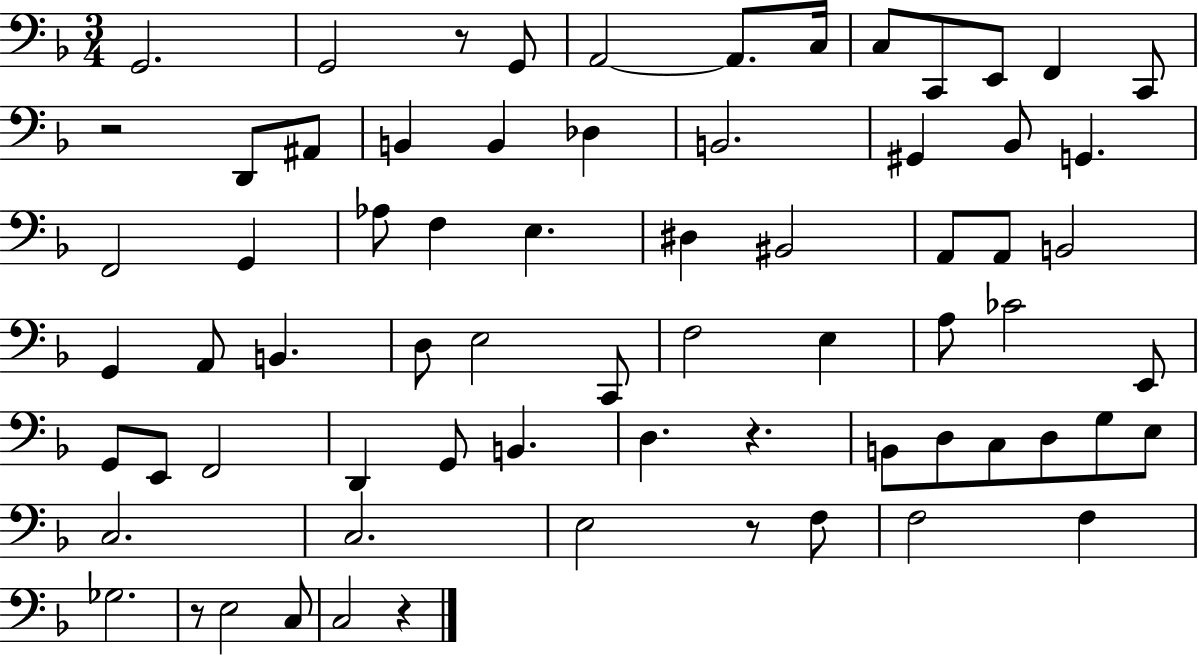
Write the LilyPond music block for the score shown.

{
  \clef bass
  \numericTimeSignature
  \time 3/4
  \key f \major
  g,2. | g,2 r8 g,8 | a,2~ a,8. c16 | c8 c,8 e,8 f,4 c,8 | \break r2 d,8 ais,8 | b,4 b,4 des4 | b,2. | gis,4 bes,8 g,4. | \break f,2 g,4 | aes8 f4 e4. | dis4 bis,2 | a,8 a,8 b,2 | \break g,4 a,8 b,4. | d8 e2 c,8 | f2 e4 | a8 ces'2 e,8 | \break g,8 e,8 f,2 | d,4 g,8 b,4. | d4. r4. | b,8 d8 c8 d8 g8 e8 | \break c2. | c2. | e2 r8 f8 | f2 f4 | \break ges2. | r8 e2 c8 | c2 r4 | \bar "|."
}